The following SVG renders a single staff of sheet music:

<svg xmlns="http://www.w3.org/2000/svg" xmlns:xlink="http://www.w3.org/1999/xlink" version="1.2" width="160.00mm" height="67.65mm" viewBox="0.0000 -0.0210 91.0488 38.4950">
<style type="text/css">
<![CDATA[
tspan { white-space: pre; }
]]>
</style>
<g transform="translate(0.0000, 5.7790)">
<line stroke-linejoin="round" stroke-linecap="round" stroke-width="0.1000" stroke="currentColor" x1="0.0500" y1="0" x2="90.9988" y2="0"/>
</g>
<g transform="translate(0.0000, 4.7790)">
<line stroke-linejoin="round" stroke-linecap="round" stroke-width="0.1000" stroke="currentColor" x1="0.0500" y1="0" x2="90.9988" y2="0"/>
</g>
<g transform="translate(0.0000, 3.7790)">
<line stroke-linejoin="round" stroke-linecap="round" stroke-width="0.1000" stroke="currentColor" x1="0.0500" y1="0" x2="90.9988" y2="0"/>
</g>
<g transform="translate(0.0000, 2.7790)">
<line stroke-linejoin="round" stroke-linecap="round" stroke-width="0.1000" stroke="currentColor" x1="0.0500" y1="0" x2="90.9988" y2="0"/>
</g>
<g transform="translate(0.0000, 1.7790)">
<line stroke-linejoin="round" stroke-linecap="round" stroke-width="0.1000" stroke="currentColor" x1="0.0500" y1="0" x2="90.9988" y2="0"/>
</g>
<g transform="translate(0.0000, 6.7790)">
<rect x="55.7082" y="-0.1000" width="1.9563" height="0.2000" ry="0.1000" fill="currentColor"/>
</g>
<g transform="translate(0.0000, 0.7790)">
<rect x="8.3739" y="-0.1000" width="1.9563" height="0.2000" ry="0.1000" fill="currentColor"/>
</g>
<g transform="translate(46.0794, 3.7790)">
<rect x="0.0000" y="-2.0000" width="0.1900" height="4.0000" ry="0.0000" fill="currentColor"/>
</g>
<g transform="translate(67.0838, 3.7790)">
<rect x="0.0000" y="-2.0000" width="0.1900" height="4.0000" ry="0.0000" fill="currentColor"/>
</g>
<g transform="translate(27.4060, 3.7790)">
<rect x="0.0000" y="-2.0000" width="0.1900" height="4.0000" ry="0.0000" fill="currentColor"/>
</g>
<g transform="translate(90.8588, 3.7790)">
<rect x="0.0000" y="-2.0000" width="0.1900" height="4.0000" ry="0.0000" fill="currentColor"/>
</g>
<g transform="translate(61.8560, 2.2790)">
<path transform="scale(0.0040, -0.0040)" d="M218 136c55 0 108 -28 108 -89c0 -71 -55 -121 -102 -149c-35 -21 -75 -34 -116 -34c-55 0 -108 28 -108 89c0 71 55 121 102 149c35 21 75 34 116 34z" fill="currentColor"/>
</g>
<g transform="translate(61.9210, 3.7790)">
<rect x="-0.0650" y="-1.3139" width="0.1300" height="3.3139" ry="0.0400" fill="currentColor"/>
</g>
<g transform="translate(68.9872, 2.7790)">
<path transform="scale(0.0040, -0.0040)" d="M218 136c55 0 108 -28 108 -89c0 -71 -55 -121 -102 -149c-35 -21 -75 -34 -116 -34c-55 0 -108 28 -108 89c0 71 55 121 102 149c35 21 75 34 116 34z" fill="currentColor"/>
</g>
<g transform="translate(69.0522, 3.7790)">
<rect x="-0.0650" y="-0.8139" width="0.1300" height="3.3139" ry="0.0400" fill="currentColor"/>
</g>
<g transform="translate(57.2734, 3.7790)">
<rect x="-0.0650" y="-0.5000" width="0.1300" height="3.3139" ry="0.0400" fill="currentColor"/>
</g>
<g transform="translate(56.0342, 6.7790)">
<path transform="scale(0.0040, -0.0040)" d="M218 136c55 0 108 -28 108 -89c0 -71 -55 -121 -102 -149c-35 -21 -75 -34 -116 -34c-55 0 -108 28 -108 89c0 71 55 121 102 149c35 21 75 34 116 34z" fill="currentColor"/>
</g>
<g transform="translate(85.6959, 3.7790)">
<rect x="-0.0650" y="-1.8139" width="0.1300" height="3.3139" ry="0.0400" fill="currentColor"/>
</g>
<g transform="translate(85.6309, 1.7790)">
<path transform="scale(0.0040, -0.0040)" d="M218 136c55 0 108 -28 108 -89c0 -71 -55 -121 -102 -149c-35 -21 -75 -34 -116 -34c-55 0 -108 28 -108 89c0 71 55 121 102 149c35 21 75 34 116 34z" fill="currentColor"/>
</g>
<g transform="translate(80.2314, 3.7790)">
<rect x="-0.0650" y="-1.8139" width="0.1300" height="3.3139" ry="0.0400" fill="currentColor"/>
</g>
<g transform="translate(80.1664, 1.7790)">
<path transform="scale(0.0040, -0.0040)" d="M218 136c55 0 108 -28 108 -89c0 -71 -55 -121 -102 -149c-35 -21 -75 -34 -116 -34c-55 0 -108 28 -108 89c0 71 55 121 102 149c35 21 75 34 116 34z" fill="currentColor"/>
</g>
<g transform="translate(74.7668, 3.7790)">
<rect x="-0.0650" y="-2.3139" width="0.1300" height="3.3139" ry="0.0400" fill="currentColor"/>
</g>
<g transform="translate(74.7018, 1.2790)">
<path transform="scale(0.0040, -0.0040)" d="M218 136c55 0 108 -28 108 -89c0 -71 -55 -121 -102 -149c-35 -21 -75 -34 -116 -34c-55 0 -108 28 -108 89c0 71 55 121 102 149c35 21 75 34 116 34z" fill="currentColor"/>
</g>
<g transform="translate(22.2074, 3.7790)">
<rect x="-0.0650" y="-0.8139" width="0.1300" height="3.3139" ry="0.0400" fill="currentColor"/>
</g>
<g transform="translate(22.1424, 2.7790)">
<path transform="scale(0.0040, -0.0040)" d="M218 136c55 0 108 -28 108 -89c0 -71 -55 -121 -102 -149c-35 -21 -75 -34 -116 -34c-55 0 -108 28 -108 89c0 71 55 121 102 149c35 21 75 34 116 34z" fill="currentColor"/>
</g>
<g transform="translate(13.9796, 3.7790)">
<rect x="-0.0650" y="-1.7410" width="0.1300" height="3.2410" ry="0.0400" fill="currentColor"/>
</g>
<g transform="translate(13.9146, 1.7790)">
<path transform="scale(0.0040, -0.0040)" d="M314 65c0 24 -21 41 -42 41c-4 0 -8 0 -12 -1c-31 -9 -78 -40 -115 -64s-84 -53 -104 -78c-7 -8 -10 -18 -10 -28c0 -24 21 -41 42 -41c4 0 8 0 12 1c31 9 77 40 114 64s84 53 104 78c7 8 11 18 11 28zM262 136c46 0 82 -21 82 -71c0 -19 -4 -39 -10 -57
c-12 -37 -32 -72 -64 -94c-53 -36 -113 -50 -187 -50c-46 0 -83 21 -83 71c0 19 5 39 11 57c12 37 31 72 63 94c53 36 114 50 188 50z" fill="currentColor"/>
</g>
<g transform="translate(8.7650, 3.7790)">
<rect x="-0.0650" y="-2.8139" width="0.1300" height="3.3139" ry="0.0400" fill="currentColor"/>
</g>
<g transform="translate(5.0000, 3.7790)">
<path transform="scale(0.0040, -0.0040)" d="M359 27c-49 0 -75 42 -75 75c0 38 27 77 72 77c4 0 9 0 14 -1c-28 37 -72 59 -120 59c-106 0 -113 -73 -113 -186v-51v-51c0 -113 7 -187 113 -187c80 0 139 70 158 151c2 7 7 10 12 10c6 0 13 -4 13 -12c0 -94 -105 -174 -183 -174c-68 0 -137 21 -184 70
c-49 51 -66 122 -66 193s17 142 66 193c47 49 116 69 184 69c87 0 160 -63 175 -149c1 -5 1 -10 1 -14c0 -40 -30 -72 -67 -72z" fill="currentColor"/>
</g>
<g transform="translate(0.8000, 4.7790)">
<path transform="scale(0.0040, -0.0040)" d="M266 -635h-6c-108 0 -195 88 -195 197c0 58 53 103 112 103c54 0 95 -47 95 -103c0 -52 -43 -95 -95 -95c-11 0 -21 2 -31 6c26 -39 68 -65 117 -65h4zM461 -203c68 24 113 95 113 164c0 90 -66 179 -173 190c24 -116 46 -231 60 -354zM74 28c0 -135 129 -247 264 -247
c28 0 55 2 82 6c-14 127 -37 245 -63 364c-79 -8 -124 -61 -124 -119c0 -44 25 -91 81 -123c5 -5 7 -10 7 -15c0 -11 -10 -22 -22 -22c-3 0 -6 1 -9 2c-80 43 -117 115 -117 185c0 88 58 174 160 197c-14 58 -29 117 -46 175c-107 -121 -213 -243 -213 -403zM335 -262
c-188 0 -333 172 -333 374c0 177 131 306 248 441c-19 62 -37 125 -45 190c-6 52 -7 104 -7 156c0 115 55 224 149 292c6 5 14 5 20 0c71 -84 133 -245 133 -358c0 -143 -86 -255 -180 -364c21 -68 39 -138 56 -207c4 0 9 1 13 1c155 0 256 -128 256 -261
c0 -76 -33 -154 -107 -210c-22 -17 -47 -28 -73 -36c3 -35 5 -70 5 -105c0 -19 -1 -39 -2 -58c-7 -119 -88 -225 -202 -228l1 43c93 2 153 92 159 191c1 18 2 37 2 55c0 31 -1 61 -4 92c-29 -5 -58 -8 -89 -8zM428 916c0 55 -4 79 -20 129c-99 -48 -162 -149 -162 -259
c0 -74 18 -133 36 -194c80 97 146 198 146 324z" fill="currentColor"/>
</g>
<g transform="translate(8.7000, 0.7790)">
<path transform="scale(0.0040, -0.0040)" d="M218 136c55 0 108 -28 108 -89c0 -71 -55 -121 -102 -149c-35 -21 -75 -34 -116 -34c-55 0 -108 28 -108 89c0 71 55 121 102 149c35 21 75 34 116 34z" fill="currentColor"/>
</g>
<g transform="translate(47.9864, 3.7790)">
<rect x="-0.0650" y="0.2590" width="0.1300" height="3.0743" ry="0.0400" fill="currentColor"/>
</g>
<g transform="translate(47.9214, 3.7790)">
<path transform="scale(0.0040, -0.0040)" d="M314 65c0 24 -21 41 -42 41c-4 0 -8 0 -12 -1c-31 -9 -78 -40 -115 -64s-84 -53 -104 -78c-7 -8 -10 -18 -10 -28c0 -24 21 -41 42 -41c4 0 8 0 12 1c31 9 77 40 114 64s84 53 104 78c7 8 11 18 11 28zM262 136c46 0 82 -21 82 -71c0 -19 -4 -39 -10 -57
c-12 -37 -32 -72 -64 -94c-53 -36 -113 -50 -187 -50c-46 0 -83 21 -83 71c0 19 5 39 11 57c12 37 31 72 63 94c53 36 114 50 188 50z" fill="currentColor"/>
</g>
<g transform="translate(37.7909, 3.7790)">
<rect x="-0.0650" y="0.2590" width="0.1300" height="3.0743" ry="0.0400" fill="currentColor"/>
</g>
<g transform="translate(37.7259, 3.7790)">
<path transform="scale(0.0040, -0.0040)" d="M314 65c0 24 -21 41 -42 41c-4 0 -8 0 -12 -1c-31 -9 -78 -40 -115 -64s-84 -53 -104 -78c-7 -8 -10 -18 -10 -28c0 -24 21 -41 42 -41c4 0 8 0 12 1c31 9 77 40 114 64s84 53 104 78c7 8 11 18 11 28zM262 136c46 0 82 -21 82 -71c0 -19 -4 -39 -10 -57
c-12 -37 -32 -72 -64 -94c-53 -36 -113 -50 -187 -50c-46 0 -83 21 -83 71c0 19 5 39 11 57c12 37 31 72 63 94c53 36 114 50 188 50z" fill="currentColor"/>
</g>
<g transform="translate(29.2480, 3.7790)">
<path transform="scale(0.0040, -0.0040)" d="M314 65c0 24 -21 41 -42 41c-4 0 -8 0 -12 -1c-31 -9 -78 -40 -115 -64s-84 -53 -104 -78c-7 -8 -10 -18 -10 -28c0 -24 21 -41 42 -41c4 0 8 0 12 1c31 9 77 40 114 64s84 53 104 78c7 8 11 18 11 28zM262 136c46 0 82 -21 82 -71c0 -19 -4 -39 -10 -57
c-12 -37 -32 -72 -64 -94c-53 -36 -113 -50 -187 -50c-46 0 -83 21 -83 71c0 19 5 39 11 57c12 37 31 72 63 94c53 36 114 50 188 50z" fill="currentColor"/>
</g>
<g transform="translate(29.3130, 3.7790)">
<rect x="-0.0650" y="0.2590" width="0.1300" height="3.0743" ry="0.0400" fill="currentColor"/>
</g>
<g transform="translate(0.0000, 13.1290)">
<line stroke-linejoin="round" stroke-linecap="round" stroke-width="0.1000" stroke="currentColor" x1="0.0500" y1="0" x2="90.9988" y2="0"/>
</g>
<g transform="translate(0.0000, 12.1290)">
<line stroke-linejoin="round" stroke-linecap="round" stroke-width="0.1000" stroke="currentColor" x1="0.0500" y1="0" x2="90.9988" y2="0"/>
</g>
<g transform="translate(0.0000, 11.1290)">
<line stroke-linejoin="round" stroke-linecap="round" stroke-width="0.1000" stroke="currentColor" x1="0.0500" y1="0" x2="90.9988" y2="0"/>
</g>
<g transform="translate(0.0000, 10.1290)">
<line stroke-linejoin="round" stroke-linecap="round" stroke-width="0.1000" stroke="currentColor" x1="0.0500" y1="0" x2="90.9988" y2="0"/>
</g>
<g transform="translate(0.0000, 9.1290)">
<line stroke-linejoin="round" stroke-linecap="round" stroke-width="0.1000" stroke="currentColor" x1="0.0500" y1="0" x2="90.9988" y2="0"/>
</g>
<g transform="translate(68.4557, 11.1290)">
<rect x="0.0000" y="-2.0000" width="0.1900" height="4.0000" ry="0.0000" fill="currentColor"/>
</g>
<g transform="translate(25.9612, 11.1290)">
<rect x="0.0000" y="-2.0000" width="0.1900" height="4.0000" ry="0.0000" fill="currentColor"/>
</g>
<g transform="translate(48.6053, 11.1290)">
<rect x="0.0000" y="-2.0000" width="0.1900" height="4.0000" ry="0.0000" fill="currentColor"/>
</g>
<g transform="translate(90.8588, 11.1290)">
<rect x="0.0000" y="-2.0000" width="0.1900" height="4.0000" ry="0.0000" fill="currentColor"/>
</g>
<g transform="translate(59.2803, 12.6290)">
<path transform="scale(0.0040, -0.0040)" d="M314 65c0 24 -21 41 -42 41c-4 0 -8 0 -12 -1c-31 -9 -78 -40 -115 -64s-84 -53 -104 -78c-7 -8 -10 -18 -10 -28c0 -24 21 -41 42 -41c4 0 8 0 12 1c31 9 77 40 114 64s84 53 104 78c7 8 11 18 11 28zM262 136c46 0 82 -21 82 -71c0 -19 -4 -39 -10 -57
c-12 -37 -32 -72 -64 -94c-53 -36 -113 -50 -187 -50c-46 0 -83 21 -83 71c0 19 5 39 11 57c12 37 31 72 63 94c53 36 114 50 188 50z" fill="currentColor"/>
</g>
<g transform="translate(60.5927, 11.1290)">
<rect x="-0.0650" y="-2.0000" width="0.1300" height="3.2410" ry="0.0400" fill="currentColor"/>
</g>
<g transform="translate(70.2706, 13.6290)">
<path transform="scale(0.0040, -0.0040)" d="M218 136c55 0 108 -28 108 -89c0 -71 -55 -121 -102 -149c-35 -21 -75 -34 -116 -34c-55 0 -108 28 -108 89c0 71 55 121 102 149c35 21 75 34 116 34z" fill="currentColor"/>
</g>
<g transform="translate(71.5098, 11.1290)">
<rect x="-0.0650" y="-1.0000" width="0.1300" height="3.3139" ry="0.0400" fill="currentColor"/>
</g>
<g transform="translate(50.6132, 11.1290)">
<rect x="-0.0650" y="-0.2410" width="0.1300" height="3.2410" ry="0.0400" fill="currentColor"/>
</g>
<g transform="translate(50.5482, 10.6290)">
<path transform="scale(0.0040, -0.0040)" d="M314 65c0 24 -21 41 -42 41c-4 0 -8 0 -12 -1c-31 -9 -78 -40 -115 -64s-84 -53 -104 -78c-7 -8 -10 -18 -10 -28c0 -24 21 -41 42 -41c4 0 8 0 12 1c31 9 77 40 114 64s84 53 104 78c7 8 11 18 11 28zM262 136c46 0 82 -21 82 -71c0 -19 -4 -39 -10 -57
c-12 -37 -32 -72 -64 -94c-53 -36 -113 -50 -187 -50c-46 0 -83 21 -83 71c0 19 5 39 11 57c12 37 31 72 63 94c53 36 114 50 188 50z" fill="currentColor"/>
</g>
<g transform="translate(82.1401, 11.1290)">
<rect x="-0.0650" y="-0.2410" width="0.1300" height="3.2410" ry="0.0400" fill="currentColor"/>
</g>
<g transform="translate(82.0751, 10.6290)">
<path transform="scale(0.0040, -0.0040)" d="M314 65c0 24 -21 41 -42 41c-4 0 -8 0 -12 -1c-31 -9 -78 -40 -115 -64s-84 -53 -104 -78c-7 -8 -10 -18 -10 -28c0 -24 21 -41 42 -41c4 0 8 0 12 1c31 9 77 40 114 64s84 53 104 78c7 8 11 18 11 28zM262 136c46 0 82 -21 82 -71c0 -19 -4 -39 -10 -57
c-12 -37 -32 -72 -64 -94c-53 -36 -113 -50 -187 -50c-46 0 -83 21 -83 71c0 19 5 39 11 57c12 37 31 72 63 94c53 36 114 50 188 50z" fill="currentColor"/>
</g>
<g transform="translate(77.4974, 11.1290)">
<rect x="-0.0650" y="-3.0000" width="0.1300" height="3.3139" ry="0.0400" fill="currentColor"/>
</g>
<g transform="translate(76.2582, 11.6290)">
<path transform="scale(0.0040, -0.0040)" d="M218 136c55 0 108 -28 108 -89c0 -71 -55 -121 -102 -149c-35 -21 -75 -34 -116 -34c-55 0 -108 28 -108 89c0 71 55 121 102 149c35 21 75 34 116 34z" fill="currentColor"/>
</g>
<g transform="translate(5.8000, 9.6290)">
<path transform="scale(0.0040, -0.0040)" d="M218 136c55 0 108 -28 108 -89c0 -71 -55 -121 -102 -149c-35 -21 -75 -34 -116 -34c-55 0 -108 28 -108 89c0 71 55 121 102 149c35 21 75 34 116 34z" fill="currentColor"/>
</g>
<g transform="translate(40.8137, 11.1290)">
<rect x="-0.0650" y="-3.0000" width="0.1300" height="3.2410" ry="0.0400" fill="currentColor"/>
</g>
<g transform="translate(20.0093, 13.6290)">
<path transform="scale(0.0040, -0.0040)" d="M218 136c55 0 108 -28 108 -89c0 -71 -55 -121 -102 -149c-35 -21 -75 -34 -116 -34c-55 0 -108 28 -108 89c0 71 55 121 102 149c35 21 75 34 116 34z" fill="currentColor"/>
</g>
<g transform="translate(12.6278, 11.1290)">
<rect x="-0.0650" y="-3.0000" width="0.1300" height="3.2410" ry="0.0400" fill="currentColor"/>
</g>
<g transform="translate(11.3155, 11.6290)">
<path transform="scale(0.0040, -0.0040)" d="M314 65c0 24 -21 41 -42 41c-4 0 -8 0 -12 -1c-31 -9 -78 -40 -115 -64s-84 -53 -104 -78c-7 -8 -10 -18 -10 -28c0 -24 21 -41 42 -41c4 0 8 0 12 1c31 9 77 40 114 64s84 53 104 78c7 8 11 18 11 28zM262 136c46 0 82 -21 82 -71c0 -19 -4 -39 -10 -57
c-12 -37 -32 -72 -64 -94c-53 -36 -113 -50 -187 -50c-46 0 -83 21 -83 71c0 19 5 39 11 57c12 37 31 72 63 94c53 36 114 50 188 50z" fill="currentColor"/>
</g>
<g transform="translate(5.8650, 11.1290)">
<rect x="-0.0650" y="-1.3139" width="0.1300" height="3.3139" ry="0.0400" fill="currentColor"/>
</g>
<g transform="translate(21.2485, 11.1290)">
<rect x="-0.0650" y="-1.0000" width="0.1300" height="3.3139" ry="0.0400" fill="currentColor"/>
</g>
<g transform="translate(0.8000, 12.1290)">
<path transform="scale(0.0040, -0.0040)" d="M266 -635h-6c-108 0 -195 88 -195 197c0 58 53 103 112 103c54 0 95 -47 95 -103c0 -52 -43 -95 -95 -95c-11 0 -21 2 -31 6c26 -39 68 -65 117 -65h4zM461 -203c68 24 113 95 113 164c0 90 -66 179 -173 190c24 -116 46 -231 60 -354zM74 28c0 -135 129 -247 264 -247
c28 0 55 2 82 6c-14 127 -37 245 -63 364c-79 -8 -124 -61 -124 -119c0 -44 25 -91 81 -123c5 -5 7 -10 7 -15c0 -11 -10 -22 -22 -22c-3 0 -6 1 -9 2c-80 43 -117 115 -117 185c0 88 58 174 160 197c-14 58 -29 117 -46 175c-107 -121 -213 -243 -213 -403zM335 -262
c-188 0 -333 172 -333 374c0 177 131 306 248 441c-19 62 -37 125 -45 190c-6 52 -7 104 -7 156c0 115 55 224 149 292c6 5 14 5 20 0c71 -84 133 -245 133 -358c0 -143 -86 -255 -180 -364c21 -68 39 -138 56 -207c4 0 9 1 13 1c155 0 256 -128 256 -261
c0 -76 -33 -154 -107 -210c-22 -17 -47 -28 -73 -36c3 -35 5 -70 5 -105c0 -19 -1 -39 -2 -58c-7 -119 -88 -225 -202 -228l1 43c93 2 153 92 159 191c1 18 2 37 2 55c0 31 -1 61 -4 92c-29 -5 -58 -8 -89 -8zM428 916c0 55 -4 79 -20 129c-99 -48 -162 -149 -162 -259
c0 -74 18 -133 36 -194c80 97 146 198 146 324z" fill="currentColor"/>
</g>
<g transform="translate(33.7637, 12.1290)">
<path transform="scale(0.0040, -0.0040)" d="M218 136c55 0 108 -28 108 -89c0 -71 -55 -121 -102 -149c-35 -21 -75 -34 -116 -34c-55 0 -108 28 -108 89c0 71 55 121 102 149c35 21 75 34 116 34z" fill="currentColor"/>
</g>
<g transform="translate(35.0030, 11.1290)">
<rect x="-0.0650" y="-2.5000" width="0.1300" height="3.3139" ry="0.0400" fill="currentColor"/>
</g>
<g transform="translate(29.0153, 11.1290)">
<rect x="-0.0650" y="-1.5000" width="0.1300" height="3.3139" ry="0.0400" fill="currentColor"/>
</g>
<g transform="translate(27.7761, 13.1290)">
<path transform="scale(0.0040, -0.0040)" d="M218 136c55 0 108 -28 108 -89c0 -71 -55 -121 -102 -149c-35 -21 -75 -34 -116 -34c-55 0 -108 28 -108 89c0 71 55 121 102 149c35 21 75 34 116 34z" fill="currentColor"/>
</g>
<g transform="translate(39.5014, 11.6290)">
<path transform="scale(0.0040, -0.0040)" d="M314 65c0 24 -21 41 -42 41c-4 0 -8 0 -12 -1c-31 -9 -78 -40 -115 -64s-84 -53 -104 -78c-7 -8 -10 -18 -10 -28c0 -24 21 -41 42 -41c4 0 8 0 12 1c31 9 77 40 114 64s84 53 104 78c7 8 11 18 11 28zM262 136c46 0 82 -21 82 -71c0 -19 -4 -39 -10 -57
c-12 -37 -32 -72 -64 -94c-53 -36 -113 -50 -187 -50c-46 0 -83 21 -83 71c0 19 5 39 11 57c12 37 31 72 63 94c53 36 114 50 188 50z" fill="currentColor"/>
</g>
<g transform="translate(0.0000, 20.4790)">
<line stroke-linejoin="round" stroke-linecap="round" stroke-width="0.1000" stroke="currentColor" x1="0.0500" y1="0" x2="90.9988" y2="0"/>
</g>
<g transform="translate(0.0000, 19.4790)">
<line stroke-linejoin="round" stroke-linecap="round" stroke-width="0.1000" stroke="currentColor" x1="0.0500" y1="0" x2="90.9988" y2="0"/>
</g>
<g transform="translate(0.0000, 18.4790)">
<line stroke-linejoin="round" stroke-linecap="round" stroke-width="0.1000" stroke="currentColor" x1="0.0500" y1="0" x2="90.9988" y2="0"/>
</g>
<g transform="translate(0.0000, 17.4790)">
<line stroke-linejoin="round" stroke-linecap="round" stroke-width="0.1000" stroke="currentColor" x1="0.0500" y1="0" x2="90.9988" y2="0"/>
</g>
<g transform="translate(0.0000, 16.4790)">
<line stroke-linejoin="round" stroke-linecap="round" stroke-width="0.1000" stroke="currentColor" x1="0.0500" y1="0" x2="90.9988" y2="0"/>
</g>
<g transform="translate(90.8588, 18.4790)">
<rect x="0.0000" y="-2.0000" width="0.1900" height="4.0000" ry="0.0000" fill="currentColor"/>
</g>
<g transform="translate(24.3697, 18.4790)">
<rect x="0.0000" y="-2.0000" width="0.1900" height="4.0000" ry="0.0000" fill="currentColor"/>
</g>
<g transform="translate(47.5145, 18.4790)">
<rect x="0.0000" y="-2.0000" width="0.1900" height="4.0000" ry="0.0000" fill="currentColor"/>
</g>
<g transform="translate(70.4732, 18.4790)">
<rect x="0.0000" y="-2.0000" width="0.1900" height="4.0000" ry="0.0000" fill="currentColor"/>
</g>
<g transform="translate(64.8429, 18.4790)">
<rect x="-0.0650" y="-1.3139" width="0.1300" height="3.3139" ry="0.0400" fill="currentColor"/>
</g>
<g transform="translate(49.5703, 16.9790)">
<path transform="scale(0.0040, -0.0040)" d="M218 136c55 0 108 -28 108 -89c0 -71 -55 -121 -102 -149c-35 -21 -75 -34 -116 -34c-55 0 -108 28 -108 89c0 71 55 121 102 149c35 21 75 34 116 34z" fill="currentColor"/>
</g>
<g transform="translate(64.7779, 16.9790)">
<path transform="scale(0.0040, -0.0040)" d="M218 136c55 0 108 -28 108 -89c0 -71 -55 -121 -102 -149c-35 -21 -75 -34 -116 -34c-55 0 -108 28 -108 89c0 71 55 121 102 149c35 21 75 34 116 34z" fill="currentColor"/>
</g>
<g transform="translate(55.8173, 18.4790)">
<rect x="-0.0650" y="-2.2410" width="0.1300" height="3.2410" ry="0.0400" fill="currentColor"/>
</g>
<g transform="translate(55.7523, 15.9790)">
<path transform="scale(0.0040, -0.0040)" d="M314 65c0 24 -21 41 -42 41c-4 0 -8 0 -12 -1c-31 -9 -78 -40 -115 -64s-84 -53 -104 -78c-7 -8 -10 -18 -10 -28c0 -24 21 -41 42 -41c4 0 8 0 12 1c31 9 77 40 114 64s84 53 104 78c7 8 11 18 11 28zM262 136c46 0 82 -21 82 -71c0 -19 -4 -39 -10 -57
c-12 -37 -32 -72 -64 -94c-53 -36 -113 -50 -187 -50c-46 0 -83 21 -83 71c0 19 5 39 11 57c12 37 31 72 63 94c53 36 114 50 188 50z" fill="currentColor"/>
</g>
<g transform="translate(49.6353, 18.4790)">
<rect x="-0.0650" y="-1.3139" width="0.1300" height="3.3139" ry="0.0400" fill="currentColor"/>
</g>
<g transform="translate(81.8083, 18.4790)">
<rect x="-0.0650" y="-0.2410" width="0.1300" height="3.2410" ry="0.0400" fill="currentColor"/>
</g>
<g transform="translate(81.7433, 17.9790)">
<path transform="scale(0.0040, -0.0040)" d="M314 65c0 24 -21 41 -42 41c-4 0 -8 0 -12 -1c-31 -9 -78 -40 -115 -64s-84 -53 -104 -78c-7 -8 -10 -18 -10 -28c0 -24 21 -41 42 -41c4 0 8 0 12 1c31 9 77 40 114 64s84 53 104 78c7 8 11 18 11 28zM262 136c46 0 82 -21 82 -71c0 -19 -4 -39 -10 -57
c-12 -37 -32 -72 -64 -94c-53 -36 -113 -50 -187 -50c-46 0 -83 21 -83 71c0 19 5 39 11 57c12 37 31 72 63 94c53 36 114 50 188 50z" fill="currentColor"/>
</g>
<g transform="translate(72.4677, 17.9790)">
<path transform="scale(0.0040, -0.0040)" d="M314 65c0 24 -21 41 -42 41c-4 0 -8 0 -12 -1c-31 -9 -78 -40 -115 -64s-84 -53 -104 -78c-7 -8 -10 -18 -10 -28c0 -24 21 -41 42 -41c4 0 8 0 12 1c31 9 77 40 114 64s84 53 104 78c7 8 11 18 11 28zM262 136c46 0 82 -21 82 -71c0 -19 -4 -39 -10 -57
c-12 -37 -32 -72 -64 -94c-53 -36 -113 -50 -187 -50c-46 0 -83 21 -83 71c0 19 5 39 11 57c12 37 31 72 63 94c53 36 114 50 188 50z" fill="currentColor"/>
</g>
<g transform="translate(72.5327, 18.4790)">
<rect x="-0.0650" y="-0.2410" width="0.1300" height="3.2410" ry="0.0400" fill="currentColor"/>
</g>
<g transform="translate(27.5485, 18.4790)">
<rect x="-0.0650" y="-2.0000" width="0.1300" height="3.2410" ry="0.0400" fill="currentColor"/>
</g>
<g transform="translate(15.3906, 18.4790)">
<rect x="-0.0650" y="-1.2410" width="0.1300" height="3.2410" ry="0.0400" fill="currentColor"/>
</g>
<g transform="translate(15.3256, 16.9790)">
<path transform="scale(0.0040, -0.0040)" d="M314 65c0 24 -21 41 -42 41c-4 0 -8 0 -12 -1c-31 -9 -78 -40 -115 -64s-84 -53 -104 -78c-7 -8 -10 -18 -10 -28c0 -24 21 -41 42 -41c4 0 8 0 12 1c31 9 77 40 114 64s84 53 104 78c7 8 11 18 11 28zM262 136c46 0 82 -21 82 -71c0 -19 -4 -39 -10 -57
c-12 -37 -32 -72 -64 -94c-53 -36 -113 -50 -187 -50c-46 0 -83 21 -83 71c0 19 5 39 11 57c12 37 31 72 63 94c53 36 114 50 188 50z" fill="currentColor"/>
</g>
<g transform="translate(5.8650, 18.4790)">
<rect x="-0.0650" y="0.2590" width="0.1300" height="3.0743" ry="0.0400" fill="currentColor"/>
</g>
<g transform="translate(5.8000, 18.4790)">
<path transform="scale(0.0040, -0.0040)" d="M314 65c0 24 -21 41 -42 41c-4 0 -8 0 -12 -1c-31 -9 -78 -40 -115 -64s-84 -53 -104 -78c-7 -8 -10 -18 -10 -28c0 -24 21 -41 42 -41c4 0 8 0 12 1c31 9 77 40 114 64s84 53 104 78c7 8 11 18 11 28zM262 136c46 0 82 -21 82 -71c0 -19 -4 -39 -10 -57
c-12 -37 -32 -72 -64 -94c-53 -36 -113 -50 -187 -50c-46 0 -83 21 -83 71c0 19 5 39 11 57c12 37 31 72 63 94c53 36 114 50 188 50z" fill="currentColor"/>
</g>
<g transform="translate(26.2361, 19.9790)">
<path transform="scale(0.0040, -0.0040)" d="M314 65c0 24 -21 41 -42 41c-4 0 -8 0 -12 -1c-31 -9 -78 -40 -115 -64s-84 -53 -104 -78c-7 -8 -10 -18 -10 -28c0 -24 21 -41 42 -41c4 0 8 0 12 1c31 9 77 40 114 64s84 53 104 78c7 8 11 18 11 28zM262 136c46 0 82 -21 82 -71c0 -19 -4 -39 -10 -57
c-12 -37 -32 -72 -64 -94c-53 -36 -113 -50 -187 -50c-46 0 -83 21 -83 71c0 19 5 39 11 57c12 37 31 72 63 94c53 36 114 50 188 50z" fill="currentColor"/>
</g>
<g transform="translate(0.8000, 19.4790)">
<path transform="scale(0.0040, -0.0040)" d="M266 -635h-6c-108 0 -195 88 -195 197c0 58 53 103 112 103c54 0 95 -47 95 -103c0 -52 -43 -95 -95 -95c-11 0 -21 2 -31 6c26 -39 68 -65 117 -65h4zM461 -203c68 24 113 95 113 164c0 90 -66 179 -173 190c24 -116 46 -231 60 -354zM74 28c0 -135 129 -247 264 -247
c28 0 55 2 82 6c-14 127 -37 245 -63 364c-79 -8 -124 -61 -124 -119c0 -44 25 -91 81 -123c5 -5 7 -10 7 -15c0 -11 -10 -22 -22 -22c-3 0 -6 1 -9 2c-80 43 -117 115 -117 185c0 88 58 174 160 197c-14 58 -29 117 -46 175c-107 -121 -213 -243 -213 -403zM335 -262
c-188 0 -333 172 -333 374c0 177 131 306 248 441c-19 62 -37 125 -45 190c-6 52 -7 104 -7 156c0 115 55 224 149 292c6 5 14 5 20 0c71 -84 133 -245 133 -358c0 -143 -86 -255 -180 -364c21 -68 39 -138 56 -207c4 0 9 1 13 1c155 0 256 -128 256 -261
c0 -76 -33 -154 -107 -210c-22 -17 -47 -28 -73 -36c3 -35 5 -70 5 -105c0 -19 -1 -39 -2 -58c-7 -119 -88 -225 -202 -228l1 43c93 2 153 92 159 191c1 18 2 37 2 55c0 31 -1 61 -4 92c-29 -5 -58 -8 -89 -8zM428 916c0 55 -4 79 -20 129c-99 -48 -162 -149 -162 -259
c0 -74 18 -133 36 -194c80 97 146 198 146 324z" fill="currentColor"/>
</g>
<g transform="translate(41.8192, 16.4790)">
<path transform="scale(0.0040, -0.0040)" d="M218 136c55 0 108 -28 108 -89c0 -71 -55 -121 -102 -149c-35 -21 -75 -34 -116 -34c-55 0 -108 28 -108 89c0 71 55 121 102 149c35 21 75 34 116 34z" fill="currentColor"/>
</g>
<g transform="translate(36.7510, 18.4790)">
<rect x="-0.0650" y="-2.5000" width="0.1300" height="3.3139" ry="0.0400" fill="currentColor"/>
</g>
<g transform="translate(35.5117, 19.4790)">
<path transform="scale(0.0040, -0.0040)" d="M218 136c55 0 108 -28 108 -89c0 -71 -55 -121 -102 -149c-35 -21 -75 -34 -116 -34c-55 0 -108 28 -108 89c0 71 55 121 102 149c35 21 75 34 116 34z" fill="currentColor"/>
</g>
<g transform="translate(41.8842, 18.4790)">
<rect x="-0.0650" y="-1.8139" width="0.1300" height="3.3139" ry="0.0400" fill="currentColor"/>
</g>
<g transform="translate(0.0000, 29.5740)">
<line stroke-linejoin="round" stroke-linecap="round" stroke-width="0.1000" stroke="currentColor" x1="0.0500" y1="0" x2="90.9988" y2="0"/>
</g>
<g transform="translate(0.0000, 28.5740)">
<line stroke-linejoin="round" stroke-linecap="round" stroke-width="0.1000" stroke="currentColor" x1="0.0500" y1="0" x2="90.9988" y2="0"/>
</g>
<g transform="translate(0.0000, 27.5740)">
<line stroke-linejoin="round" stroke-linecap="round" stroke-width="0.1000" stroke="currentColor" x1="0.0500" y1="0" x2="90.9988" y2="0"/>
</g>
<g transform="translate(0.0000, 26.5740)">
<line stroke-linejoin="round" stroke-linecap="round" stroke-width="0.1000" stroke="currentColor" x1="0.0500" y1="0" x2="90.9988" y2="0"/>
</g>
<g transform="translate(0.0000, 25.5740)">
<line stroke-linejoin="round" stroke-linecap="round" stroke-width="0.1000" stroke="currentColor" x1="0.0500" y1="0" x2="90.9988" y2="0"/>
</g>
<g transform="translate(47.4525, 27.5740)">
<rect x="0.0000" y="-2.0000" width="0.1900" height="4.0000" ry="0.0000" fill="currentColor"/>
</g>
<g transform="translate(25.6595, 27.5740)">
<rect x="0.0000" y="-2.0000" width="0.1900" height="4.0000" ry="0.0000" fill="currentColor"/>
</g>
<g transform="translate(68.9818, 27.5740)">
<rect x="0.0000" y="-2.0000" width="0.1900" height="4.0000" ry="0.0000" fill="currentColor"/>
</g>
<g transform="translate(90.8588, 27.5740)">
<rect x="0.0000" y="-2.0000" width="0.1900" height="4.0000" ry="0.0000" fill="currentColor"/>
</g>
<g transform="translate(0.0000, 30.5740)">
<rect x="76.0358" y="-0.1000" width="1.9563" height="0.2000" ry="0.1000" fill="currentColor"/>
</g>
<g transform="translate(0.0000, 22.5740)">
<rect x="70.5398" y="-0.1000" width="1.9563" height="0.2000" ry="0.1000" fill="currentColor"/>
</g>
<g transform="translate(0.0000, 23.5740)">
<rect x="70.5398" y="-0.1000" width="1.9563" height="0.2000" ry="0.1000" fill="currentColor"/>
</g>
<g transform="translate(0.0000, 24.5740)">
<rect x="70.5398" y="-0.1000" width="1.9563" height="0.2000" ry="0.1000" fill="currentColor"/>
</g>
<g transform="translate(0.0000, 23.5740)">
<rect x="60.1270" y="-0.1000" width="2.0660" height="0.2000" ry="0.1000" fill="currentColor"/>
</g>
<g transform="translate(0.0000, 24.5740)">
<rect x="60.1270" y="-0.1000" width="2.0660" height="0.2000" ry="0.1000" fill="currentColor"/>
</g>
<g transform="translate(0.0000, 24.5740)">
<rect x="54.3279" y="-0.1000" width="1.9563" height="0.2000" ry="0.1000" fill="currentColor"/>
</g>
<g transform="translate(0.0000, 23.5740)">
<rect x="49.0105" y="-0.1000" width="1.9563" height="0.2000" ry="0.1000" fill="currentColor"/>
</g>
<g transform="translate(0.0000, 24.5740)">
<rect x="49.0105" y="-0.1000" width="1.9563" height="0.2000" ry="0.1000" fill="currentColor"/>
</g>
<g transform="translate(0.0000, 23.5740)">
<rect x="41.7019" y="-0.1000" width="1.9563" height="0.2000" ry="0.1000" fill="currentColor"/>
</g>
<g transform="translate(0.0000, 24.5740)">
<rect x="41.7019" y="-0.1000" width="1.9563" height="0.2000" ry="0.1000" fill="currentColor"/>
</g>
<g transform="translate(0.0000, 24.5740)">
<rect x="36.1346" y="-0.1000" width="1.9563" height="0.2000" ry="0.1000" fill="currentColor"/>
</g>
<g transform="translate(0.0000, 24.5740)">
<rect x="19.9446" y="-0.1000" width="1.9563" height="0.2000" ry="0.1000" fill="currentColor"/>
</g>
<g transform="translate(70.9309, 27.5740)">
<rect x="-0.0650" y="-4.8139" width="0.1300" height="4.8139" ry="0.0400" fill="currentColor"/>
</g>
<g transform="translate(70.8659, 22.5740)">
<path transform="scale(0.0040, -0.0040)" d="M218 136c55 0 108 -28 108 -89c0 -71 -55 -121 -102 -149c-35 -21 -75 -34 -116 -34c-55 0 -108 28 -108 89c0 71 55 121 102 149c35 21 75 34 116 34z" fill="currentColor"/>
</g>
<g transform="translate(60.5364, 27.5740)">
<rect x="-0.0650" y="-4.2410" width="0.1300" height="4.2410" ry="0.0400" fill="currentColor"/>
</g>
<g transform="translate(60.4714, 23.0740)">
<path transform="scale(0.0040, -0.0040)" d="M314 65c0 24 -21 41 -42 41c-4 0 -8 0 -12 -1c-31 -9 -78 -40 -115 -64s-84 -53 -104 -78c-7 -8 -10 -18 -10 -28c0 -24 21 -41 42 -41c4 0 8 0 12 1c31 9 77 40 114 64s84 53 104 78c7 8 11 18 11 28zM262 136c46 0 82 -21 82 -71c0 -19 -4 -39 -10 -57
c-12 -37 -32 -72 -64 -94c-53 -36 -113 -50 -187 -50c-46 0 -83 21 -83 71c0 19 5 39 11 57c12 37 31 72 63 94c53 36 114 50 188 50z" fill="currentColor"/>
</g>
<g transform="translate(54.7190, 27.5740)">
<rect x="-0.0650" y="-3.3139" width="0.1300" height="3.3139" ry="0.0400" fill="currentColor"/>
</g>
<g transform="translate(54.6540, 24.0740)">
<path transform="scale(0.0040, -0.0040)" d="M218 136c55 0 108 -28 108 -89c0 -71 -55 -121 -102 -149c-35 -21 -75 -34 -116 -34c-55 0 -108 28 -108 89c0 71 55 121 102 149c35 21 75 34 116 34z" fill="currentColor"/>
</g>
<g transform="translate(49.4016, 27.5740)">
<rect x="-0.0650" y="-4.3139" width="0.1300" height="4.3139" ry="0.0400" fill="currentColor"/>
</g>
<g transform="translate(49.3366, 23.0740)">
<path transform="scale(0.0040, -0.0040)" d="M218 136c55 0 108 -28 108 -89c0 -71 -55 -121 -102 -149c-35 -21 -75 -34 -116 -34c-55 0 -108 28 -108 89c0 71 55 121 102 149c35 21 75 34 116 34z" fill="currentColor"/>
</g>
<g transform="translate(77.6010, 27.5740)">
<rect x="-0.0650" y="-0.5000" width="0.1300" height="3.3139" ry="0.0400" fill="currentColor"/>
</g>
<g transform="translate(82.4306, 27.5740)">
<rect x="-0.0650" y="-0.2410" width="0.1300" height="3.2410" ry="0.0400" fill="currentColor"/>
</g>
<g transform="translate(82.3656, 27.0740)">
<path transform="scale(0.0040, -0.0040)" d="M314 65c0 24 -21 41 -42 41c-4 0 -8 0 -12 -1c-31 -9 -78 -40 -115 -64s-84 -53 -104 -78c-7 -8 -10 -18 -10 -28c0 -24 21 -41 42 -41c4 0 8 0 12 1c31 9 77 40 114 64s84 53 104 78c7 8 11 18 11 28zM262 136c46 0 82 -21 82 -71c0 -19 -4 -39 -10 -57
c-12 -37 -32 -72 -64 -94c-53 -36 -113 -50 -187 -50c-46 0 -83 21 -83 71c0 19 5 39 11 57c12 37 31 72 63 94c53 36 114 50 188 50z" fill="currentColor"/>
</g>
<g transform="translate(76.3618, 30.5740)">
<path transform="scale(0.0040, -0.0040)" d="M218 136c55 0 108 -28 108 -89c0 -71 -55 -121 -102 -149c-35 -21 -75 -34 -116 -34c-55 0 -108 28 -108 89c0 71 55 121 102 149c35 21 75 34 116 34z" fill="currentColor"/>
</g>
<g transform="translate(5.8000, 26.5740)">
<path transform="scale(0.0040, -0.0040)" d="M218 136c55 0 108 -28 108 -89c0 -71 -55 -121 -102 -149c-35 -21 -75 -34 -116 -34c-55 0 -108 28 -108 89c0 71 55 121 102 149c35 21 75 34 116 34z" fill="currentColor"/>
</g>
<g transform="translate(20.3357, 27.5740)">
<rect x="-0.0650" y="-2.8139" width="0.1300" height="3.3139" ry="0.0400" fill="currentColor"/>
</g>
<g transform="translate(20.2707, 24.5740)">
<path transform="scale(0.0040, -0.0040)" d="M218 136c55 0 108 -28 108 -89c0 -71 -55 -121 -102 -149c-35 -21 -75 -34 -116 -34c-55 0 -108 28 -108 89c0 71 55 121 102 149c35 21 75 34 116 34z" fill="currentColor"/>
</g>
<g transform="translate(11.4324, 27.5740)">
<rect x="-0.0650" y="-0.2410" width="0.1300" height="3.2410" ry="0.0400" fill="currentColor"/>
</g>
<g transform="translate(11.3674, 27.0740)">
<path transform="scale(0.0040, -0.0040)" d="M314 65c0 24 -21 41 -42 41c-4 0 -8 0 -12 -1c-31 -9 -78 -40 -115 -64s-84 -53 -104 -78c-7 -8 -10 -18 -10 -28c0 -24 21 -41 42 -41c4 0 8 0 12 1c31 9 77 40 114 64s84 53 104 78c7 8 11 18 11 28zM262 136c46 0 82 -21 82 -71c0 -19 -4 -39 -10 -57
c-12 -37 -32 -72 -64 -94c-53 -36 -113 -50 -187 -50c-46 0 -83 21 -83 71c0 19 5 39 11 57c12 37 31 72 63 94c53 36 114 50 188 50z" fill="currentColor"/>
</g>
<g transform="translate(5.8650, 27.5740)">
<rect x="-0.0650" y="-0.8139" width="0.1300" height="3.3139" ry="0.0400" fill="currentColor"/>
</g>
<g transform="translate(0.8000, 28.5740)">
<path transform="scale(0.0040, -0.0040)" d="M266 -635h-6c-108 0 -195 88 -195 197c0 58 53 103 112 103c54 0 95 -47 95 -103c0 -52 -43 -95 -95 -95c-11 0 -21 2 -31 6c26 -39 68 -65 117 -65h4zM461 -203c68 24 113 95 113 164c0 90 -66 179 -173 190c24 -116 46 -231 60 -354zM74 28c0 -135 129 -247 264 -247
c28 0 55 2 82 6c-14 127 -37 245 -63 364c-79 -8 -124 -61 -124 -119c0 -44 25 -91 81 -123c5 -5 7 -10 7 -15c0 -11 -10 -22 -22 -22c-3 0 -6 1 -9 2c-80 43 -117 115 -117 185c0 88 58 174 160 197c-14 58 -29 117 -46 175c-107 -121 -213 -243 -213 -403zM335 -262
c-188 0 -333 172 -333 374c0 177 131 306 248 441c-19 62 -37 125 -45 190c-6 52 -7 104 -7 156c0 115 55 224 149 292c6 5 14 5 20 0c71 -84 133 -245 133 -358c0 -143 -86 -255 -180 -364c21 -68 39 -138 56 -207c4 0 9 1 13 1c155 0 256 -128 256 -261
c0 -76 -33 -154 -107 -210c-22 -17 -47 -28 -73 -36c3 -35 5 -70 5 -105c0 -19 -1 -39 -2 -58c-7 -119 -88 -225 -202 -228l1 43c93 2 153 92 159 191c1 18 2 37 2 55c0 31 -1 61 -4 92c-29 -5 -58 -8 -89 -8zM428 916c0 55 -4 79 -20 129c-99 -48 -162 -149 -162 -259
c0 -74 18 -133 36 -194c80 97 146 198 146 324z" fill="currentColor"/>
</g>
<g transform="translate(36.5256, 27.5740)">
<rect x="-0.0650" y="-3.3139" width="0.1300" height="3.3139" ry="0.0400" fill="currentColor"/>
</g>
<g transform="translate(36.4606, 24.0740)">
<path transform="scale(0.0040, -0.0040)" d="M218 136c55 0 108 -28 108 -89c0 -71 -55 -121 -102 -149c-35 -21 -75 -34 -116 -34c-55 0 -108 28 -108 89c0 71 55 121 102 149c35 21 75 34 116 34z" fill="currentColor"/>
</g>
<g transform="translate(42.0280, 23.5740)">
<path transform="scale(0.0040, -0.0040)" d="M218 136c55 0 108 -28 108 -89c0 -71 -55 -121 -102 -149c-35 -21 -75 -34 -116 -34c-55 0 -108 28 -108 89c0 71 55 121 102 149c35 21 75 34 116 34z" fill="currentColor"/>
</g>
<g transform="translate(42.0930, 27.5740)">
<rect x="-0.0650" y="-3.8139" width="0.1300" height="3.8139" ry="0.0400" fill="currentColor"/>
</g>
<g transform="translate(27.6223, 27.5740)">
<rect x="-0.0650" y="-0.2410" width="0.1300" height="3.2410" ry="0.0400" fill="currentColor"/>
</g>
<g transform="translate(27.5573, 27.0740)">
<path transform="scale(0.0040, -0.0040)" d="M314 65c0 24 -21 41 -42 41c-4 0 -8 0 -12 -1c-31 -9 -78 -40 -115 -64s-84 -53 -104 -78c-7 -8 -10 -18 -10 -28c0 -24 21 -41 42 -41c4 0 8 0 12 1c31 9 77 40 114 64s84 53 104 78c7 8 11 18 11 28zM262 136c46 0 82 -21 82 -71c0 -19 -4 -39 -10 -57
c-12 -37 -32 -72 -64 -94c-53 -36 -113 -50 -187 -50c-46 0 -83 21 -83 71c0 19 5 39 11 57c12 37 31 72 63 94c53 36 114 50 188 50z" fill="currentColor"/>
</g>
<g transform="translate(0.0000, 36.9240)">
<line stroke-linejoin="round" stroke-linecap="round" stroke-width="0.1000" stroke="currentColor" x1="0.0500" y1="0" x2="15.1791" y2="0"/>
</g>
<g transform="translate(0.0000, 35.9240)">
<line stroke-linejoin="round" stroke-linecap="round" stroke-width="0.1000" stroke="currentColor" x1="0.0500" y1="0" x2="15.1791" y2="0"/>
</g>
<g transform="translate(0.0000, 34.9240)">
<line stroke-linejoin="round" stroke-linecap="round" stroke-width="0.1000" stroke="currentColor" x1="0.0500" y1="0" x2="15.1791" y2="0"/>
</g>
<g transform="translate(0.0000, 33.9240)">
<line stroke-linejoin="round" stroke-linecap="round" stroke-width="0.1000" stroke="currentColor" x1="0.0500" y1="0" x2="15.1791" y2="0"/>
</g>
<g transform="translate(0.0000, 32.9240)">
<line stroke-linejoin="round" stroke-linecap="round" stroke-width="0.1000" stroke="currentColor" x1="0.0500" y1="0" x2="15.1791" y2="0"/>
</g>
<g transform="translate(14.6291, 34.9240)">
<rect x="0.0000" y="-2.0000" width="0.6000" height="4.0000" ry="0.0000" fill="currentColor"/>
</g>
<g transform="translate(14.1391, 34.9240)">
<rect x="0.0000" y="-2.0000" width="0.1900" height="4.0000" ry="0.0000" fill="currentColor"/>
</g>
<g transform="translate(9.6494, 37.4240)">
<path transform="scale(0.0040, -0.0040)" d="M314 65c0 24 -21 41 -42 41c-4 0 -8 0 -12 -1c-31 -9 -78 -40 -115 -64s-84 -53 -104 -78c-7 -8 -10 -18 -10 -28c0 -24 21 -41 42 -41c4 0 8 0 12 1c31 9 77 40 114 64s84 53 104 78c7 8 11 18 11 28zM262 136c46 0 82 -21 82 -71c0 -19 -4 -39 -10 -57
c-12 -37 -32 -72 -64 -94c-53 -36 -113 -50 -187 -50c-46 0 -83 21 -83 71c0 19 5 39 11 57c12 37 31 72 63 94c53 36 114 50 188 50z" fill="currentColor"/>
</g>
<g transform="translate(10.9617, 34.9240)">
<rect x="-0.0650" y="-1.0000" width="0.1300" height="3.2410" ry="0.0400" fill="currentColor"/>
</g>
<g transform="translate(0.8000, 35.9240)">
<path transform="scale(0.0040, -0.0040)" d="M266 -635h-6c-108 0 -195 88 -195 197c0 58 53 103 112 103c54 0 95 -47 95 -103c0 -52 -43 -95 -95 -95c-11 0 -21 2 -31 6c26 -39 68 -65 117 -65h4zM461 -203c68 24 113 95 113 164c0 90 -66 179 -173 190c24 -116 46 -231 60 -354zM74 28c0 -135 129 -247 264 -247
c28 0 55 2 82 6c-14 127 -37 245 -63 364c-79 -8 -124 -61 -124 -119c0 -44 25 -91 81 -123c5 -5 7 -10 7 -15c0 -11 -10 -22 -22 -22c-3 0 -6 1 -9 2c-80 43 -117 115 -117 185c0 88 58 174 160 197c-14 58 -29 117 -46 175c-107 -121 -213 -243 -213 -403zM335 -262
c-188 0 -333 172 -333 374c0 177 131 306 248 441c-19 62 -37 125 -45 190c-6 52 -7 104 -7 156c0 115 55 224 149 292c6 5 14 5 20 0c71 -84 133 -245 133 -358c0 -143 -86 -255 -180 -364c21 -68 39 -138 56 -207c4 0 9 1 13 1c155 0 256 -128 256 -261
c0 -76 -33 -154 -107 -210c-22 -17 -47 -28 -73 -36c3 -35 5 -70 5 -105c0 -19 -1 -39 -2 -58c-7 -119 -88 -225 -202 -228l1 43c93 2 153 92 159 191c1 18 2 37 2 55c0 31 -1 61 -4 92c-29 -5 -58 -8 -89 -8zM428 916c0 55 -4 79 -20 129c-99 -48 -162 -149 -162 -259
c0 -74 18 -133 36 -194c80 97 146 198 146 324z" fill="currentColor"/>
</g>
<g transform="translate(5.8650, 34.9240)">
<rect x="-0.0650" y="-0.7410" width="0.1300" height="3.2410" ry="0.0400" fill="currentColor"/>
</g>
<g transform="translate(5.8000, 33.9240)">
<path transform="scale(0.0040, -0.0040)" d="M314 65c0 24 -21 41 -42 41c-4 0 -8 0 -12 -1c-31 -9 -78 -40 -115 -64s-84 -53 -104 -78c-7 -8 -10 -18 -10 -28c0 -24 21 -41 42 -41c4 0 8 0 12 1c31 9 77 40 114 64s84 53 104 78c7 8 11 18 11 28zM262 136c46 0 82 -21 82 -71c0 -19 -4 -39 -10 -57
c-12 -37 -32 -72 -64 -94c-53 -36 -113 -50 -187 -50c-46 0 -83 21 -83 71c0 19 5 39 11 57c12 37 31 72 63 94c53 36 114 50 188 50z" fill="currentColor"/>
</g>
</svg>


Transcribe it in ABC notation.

X:1
T:
M:C
L:1/8
K:C
a2 f4 d2 | B4 B4 | B4 C2 e2 | d2 g2 f2 f2 |
e2 A4 D2 | E2 G2 A4 | c4 F4 | D2 A2 c4 |
B4 e4 | F4 G2 f2 | e2 g4 e2 | c4 c4 |
d2 c4 a2 | c4 b2 c'2 | d'2 b2 d'4 | e'2 C2 c4 |
d4 D4 |]